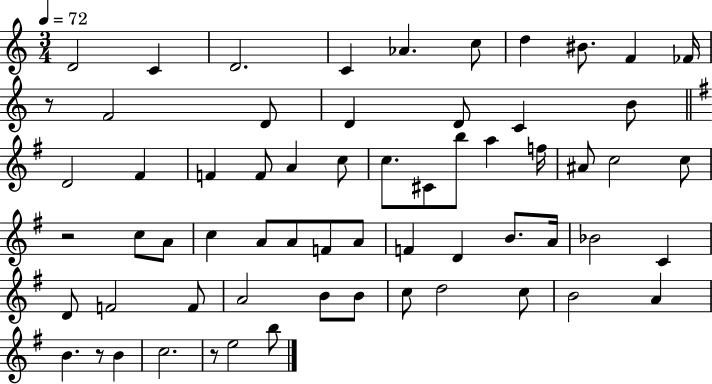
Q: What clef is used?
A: treble